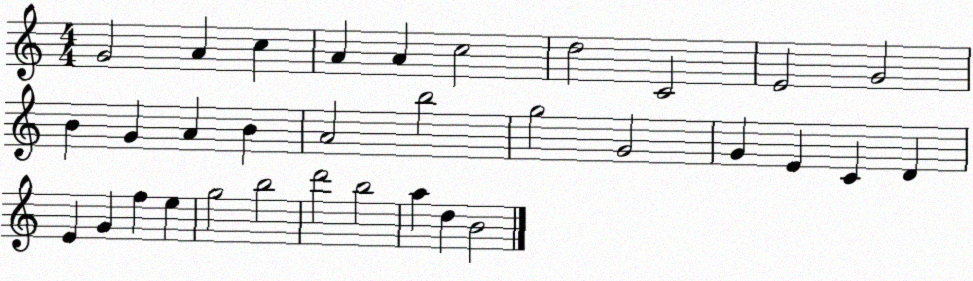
X:1
T:
M:4/4
L:1/8
K:C
G4 A2 c2 | A2 A2 c4 | d4 C4 | E4 G4 |
B2 G2 A2 B2 | A4 b4 | g4 G4 | G2 E2 C2 D2 |
E2 G2 f2 e2 | g4 b4 | d'4 b4 | a2 d2 B4 |]